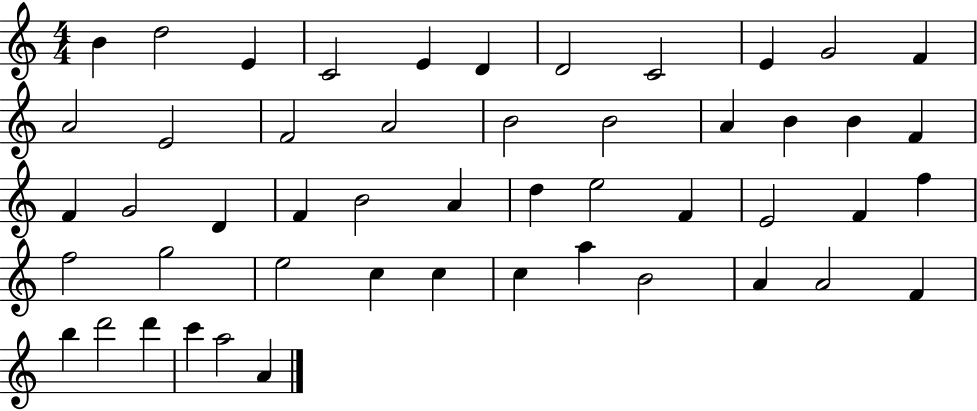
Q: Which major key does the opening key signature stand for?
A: C major